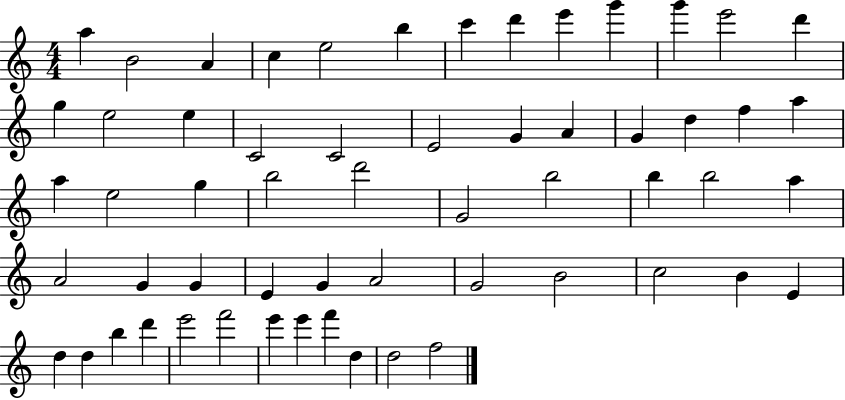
A5/q B4/h A4/q C5/q E5/h B5/q C6/q D6/q E6/q G6/q G6/q E6/h D6/q G5/q E5/h E5/q C4/h C4/h E4/h G4/q A4/q G4/q D5/q F5/q A5/q A5/q E5/h G5/q B5/h D6/h G4/h B5/h B5/q B5/h A5/q A4/h G4/q G4/q E4/q G4/q A4/h G4/h B4/h C5/h B4/q E4/q D5/q D5/q B5/q D6/q E6/h F6/h E6/q E6/q F6/q D5/q D5/h F5/h